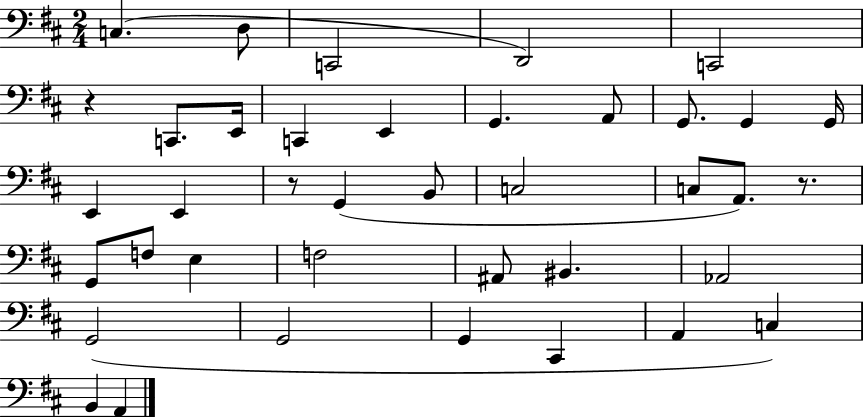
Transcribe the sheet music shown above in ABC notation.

X:1
T:
M:2/4
L:1/8
K:D clef=bass
(=C,3 D, | =C,,4 | D,,4) | =C,,4 |
z2 =C,,3/2 E,,/2 | =C,,2 E,,2 | G,,3 A,, | G,,3/2 G,,2 G,,/2 |
E,,2 E,,2 | z (G,,2 B,, | =C,4 | =C, A,,3/2) z3/2 |
G,, =F, E,2 | =F,4 | ^A,, ^B,,3 | _A,,4 |
(G,,4 | G,,4 | G,,2 C,,2 | A,,2 =C,2) |
B,,2 A,,2 |]